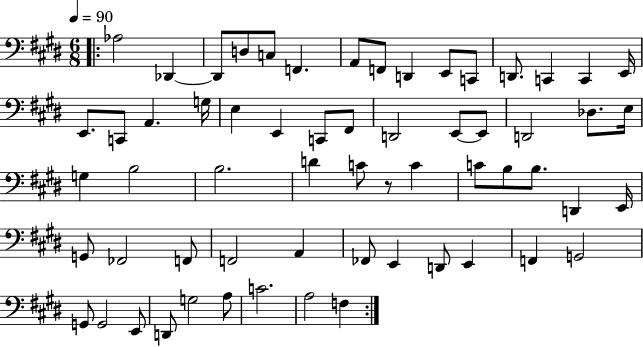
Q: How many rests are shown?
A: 1